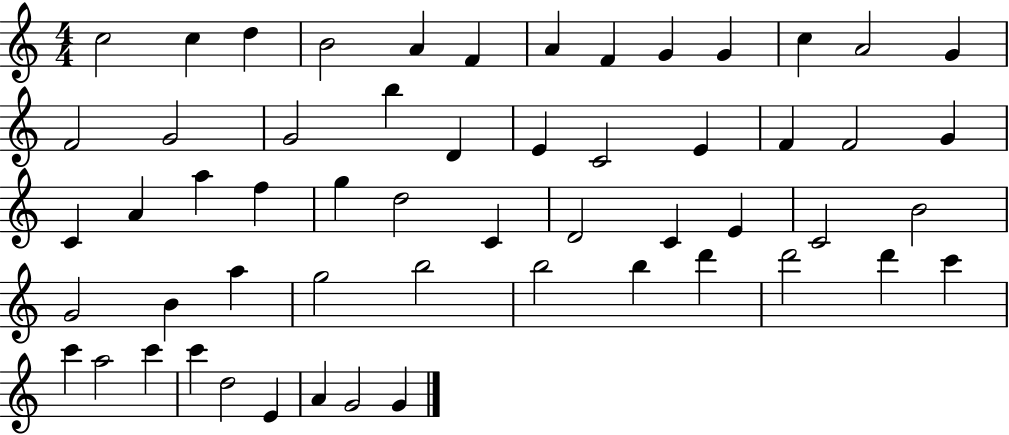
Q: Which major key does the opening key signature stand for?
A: C major